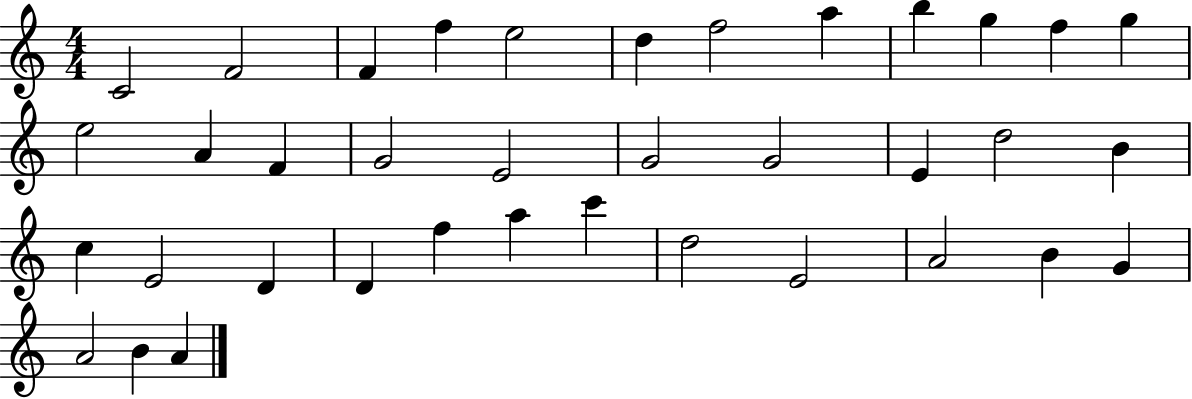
C4/h F4/h F4/q F5/q E5/h D5/q F5/h A5/q B5/q G5/q F5/q G5/q E5/h A4/q F4/q G4/h E4/h G4/h G4/h E4/q D5/h B4/q C5/q E4/h D4/q D4/q F5/q A5/q C6/q D5/h E4/h A4/h B4/q G4/q A4/h B4/q A4/q